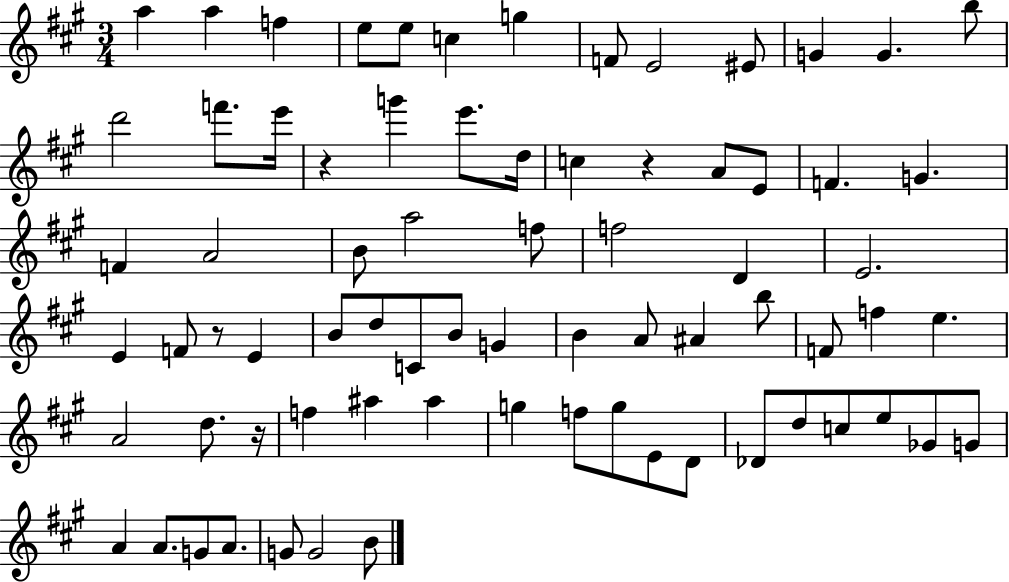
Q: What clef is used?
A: treble